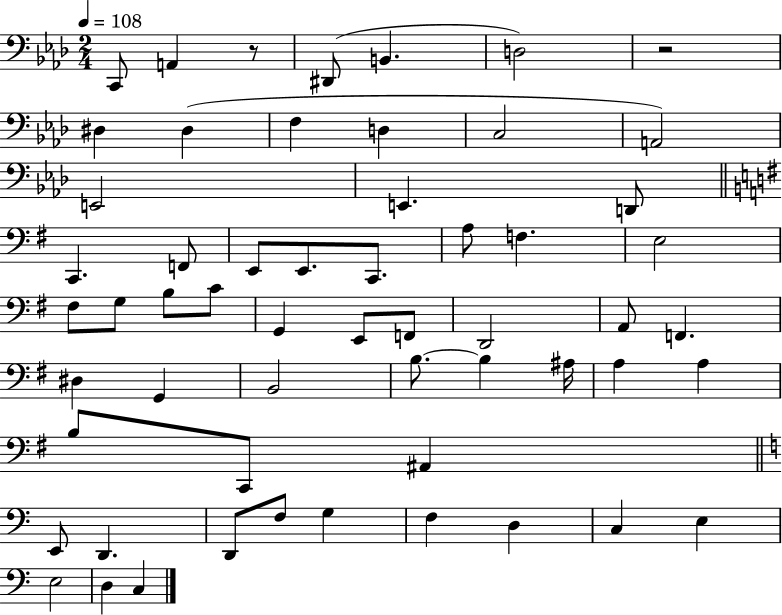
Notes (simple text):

C2/e A2/q R/e D#2/e B2/q. D3/h R/h D#3/q D#3/q F3/q D3/q C3/h A2/h E2/h E2/q. D2/e C2/q. F2/e E2/e E2/e. C2/e. A3/e F3/q. E3/h F#3/e G3/e B3/e C4/e G2/q E2/e F2/e D2/h A2/e F2/q. D#3/q G2/q B2/h B3/e. B3/q A#3/s A3/q A3/q B3/e C2/e A#2/q E2/e D2/q. D2/e F3/e G3/q F3/q D3/q C3/q E3/q E3/h D3/q C3/q